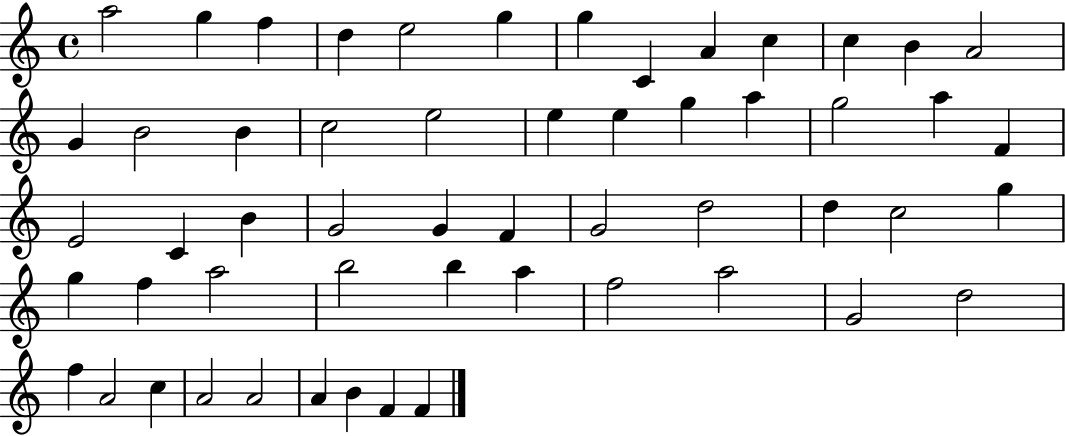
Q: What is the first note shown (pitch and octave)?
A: A5